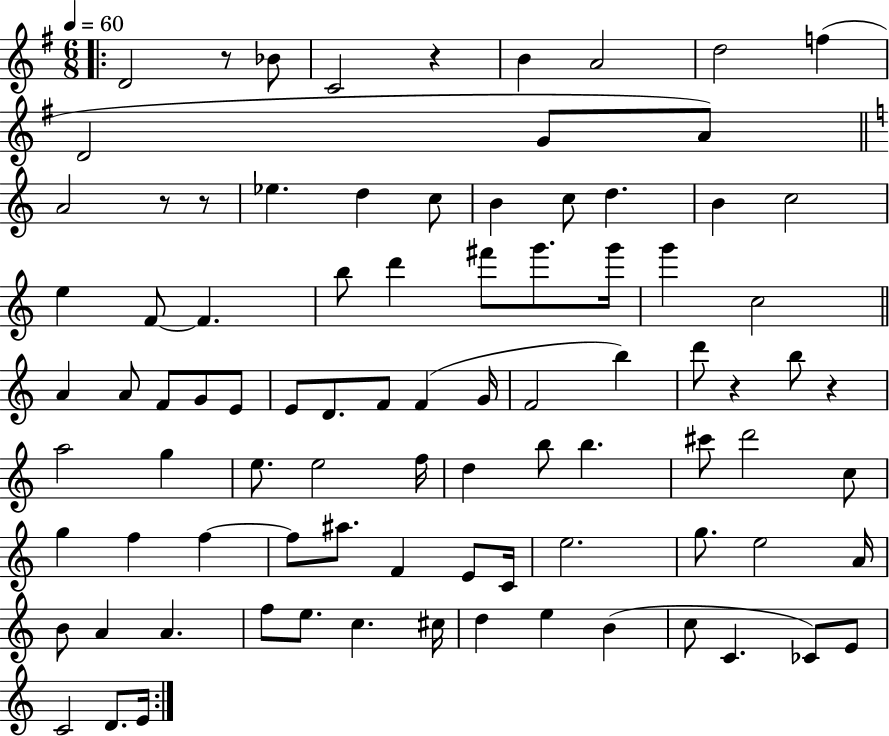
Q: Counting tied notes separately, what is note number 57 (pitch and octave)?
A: F5